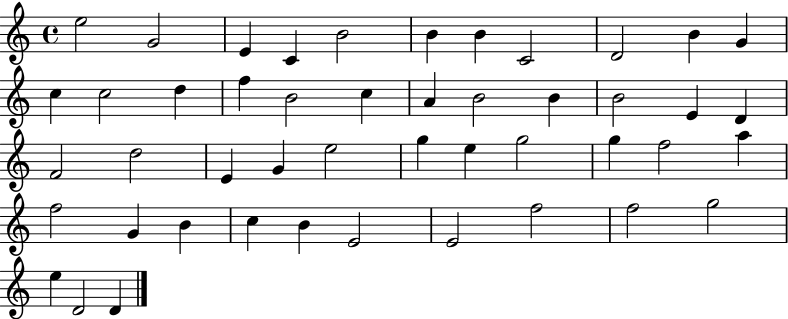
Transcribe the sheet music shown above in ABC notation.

X:1
T:
M:C
L:1/8
K:C
e4 G4 | E2 C2 B4 | B2 B2 C4 | D4 B2 G2 |
c2 c4 d2 | f2 B4 c2 | A2 B4 B2 | B4 E2 D2 |
F4 d4 | E2 G2 e4 | g2 e2 g4 | g2 f4 a2 |
f4 G2 B2 | c2 B2 E4 | E4 f4 | f4 g4 |
e2 D4 D2 |]